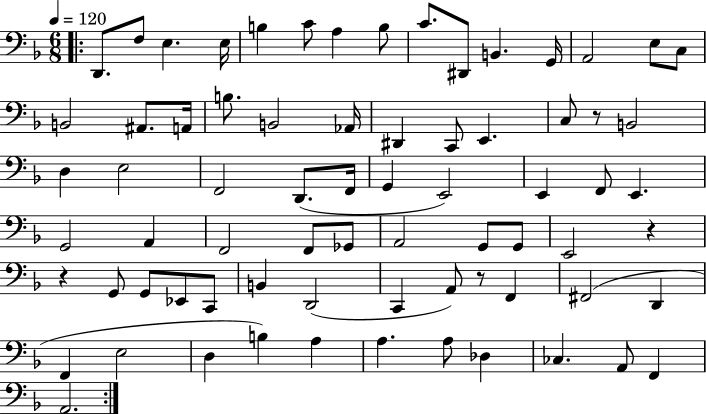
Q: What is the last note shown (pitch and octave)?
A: A2